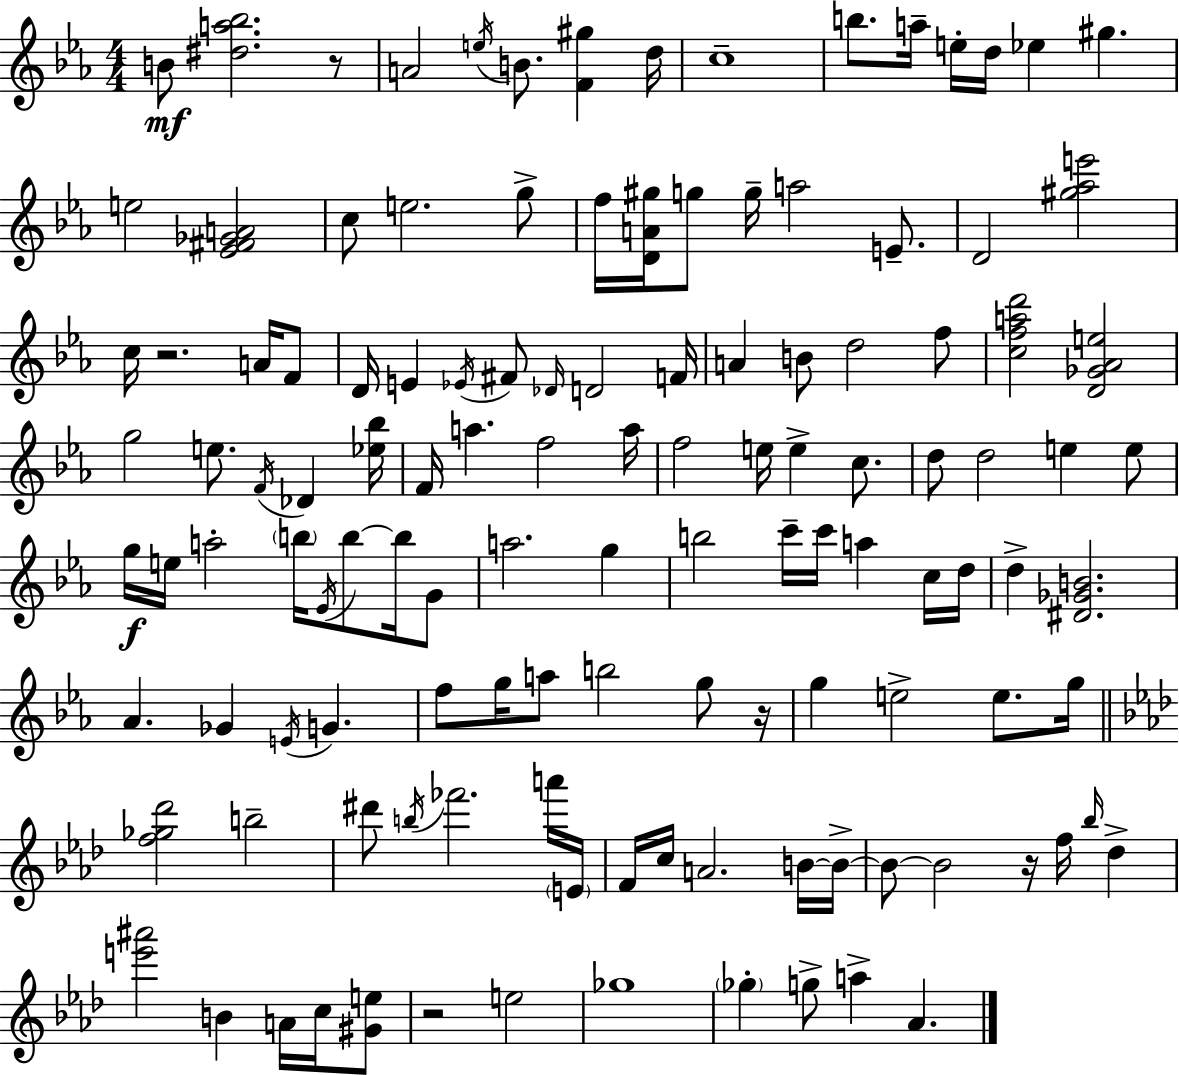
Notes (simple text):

B4/e [D#5,A5,Bb5]/h. R/e A4/h {E5/s} B4/e. [F4,G#5]/q D5/s C5/w B5/e. A5/s E5/s D5/s Eb5/q G#5/q. E5/h [Eb4,F#4,Gb4,A4]/h C5/e E5/h. G5/e F5/s [D4,A4,G#5]/s G5/e G5/s A5/h E4/e. D4/h [G#5,Ab5,E6]/h C5/s R/h. A4/s F4/e D4/s E4/q {Eb4/s} F#4/e {Db4/s} D4/h F4/s A4/q B4/e D5/h F5/e [C5,F5,A5,D6]/h [D4,Gb4,Ab4,E5]/h G5/h E5/e. {F4/s} Db4/q [Eb5,Bb5]/s F4/s A5/q. F5/h A5/s F5/h E5/s E5/q C5/e. D5/e D5/h E5/q E5/e G5/s E5/s A5/h B5/s {Eb4/s} B5/e B5/s G4/e A5/h. G5/q B5/h C6/s C6/s A5/q C5/s D5/s D5/q [D#4,Gb4,B4]/h. Ab4/q. Gb4/q {E4/s} G4/q. F5/e G5/s A5/e B5/h G5/e R/s G5/q E5/h E5/e. G5/s [F5,Gb5,Db6]/h B5/h D#6/e {B5/s} Fb6/h. A6/s E4/s F4/s C5/s A4/h. B4/s B4/s B4/e B4/h R/s F5/s {Bb5/s} Db5/q [E6,A#6]/h B4/q A4/s C5/s [G#4,E5]/e R/h E5/h Gb5/w Gb5/q G5/e A5/q Ab4/q.